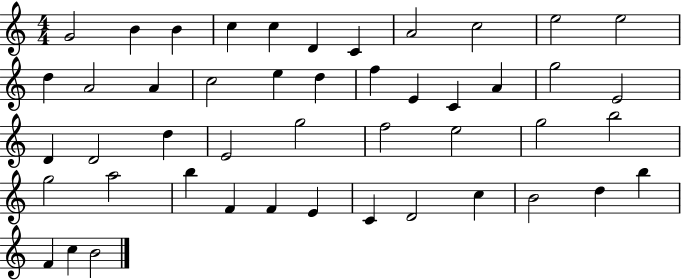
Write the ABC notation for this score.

X:1
T:
M:4/4
L:1/8
K:C
G4 B2 B2 | c2 c2 D2 C2 | A4 c4 | e4 e4 |
d2 A4 A2 | c4 e2 d2 | f2 E2 C2 A2 | g4 E4 |
D2 D4 d2 | E4 g4 | f4 e4 | g4 b4 |
g4 a4 | b2 F2 F2 E2 | C2 D4 c2 | B4 d2 b2 |
F2 c2 B4 |]